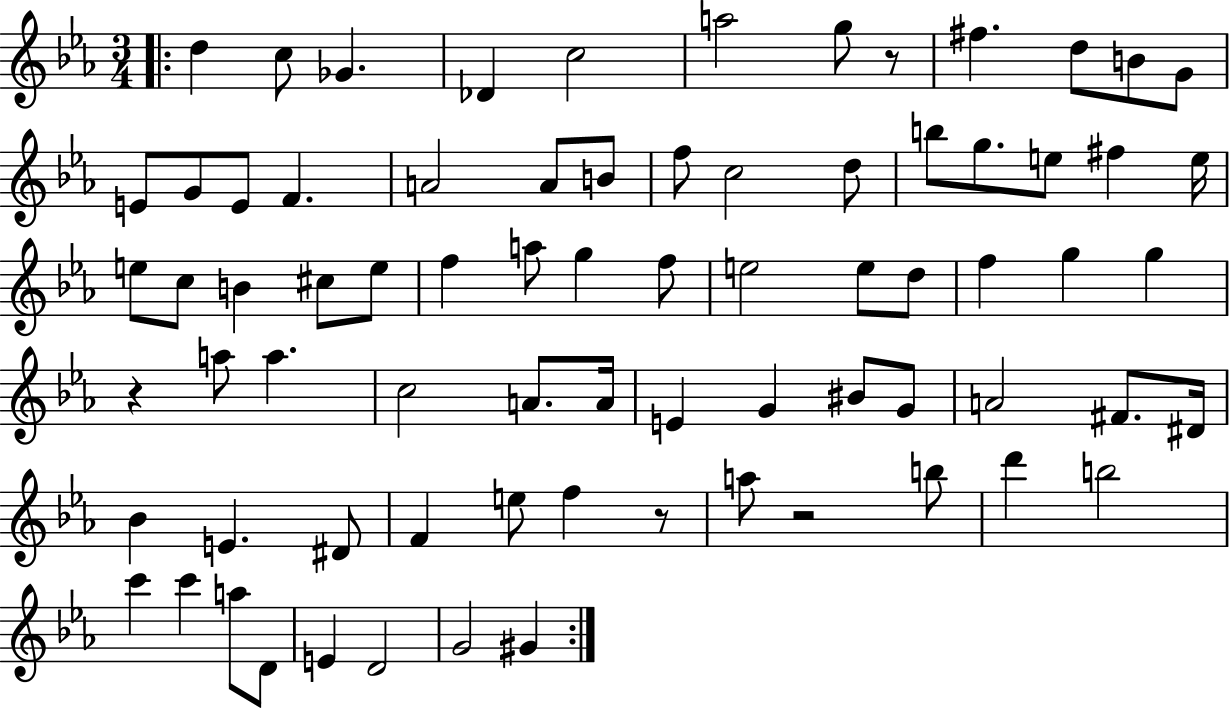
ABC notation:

X:1
T:
M:3/4
L:1/8
K:Eb
|: d2 c _G3 | _D2 c4 | =a4 g z | ^f3 d =B G |
=E G =E F3 | =A4 =A =B | f c4 d | =b g3/2 =e ^f2 =e/2 |
=e c =B2 ^c =e | f2 =a g2 f | =e4 =e d | f2 g2 g2 |
z2 =a =a3 | c4 =A3/2 =A/2 | =E2 G2 ^B G | =A4 ^F3/2 ^D/2 |
B2 =E3 ^D | F2 =e f2 z | =a z4 =b | d'2 =b4 |
c'2 c'2 =a D | =E2 D4 | G4 ^G2 :|